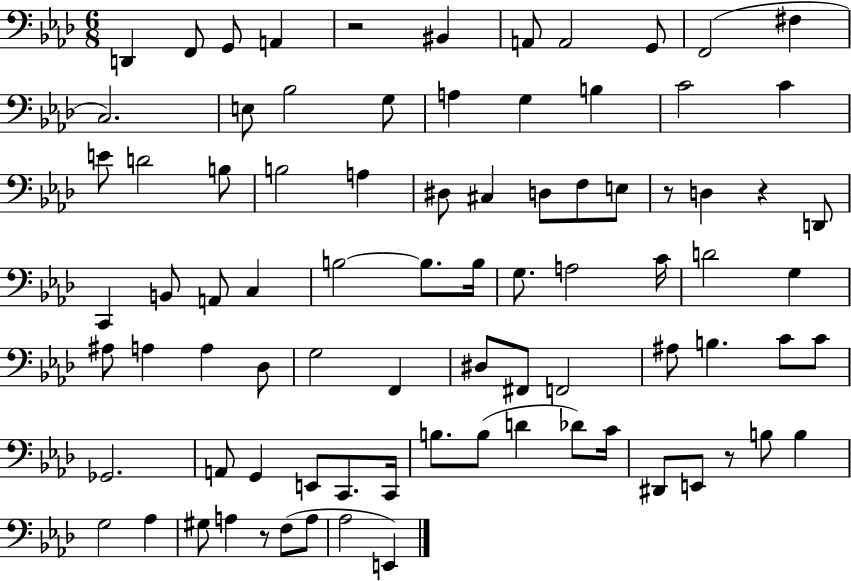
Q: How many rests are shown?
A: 5